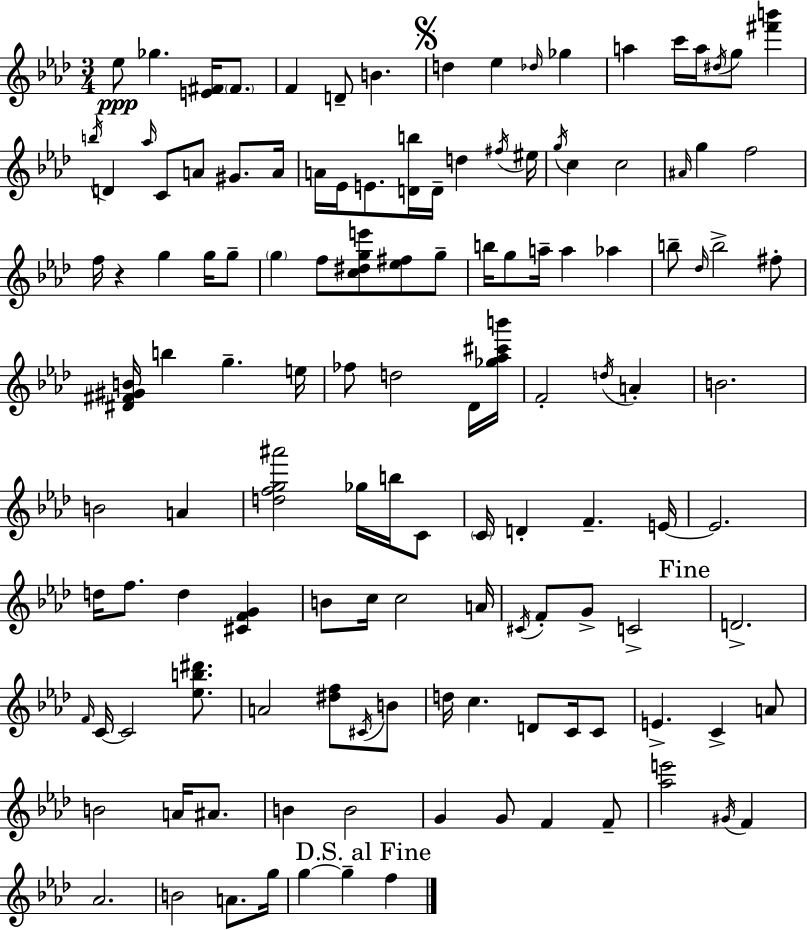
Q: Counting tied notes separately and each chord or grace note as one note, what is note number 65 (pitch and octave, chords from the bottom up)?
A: F4